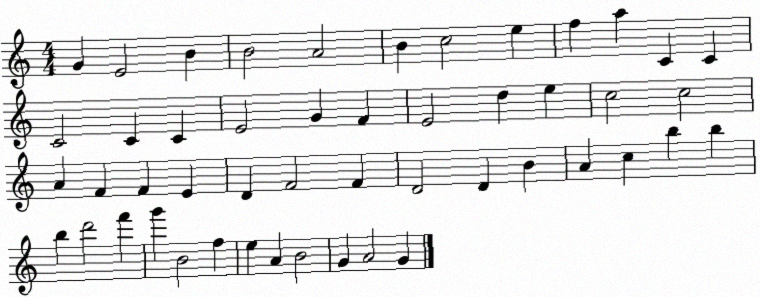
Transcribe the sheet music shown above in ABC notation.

X:1
T:
M:4/4
L:1/8
K:C
G2 E4 B2 | B4 A4 | B2 c4 e2 | f2 a2 C2 C2 |
C4 C2 C2 | E4 G2 F2 | E4 d2 e2 | c4 c4 |
A2 F2 F2 E2 | D2 F4 F2 | D4 D2 B2 | A2 c2 b2 b2 |
b2 d'4 f'2 | g'2 B4 f2 | e2 A2 B4 | G2 A4 G2 |]